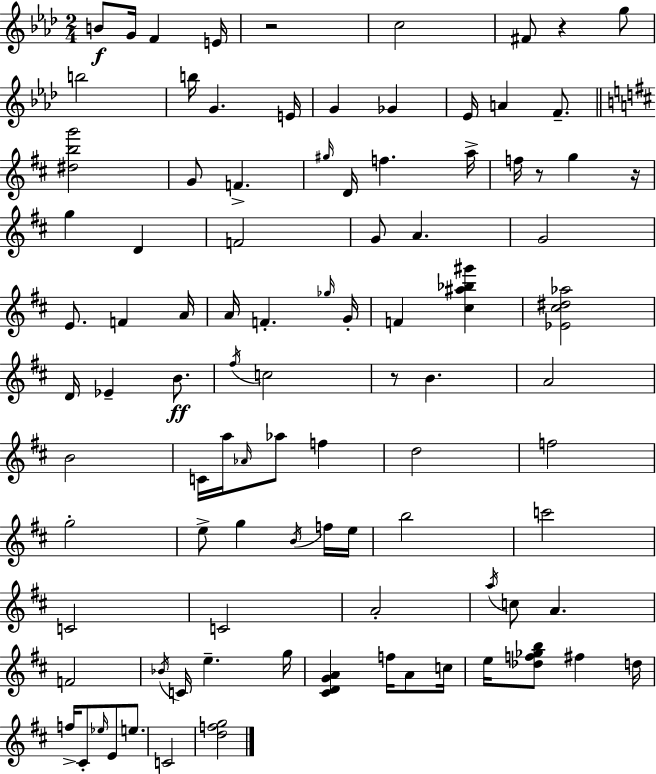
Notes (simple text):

B4/e G4/s F4/q E4/s R/h C5/h F#4/e R/q G5/e B5/h B5/s G4/q. E4/s G4/q Gb4/q Eb4/s A4/q F4/e. [D#5,B5,G6]/h G4/e F4/q. {G#5/s} D4/s F5/q. A5/s F5/s R/e G5/q R/s G5/q D4/q F4/h G4/e A4/q. G4/h E4/e. F4/q A4/s A4/s F4/q. {Gb5/s} G4/s F4/q [C#5,A#5,Bb5,G#6]/q [Eb4,C#5,D#5,Ab5]/h D4/s Eb4/q B4/e. {F#5/s} C5/h R/e B4/q. A4/h B4/h C4/s A5/s {Ab4/s} Ab5/e F5/q D5/h F5/h G5/h E5/e G5/q {B4/s} F5/s E5/s B5/h C6/h C4/h C4/h A4/h {A5/s} C5/e A4/q. F4/h {Bb4/s} C4/s E5/q. G5/s [C#4,D4,G4,A4]/q F5/s A4/e C5/s E5/s [Db5,F5,Gb5,B5]/e F#5/q D5/s F5/s C#4/e {Eb5/s} E4/e E5/e. C4/h [D5,F5,G5]/h